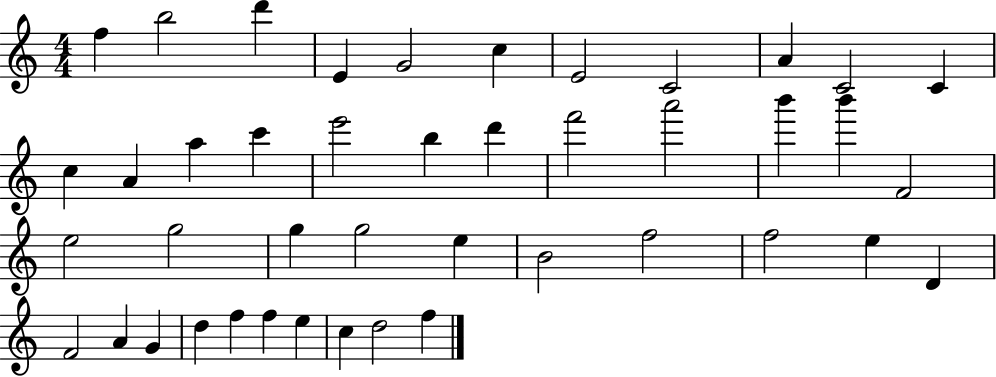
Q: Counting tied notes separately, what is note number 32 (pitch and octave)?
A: E5